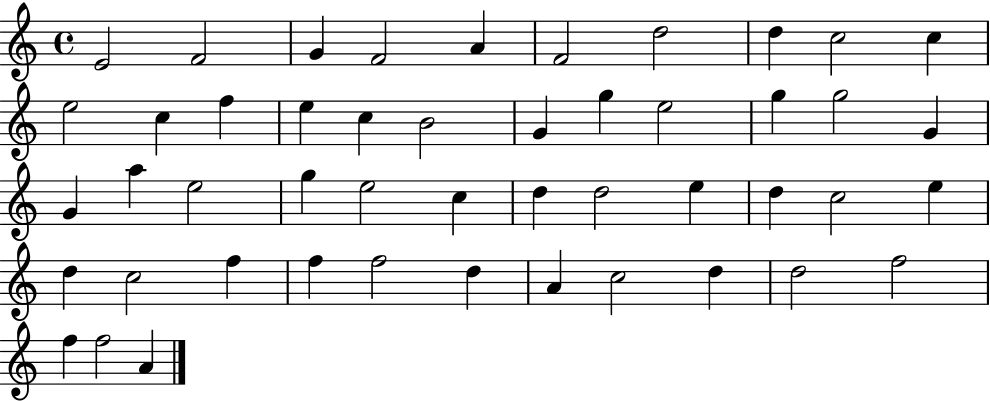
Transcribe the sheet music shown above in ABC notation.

X:1
T:
M:C
L:1/8
K:C
E4 F4 | G2 F4 A2 | F4 d4 | d2 c4 c2 |
e4 c2 f2 | e2 c2 B4 | G2 g2 e4 | g2 g4 G2 |
G2 a2 e4 | g2 e4 c2 | d2 d4 e2 | d2 c4 e2 |
d2 c4 f2 | f2 f4 d2 | A2 c4 d2 | d4 f4 |
f2 f4 A2 |]